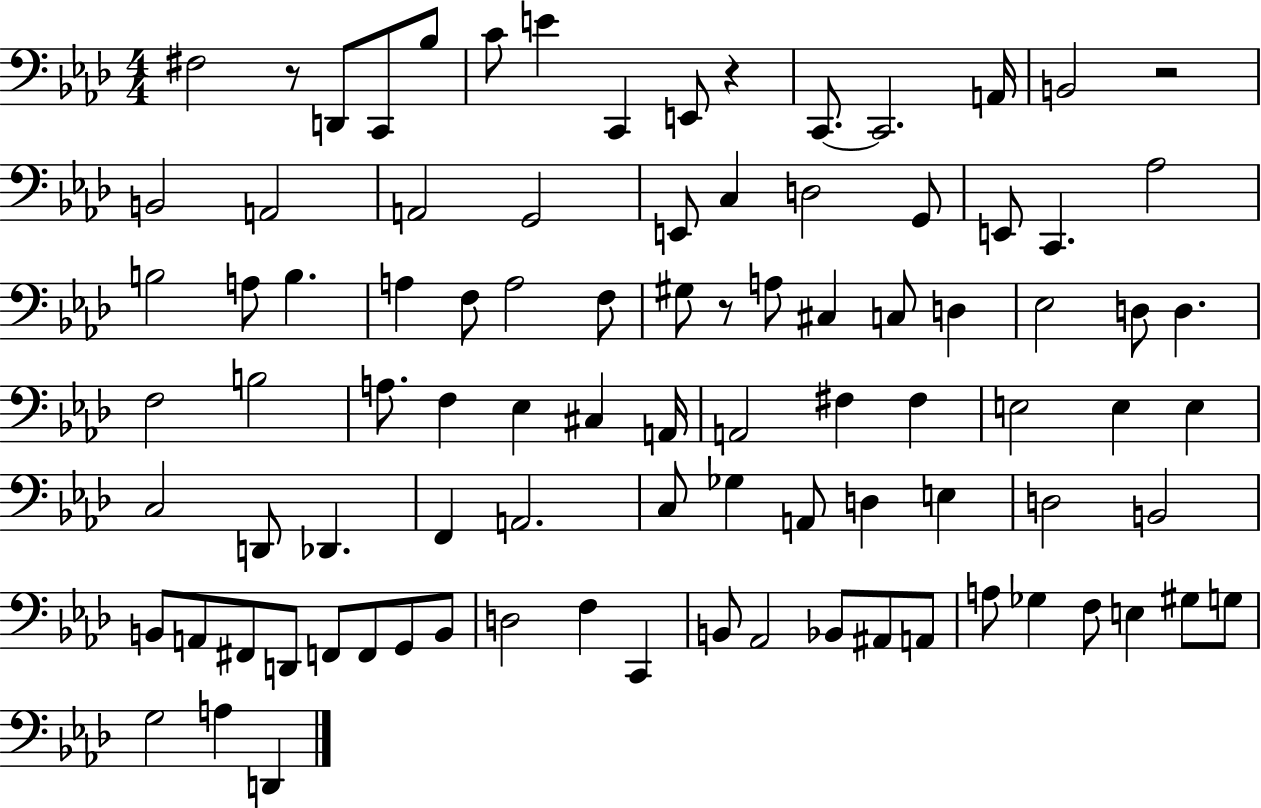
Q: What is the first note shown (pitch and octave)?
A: F#3